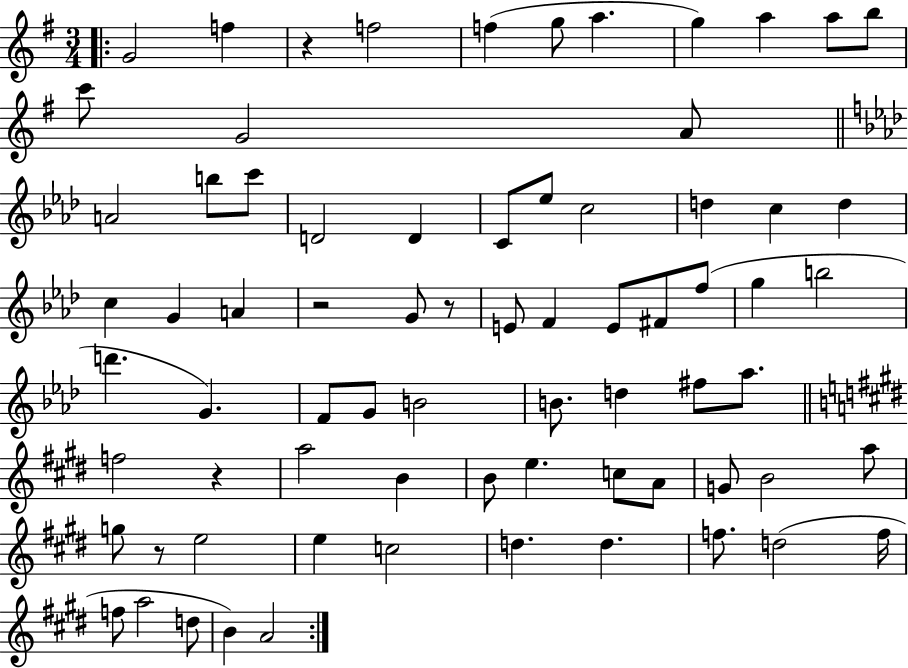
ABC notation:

X:1
T:
M:3/4
L:1/8
K:G
|: G4 =f2 | z2 =f4 | (=f2 g a3 | g2) a2 a b |
c' G4 A ||
K:Fm
=A4 =b c' | =D4 =D2 | C e c4 | =d2 c2 =d2 |
c2 G2 =A2 | z4 G z | =E F2 =E ^F (=f | g2 =b4 |
=d'3 G3) | F G =B4 | =B3/2 =d2 ^f a3/2 ||
K:E
=f4 z2 | a4 B2 | B e3 =c A | =G B4 a |
=g z e4 | e2 =c4 | =d3 =d3 | =f3/2 (=d4 =f/2 |
=f a4 =d | B2) A4 :|